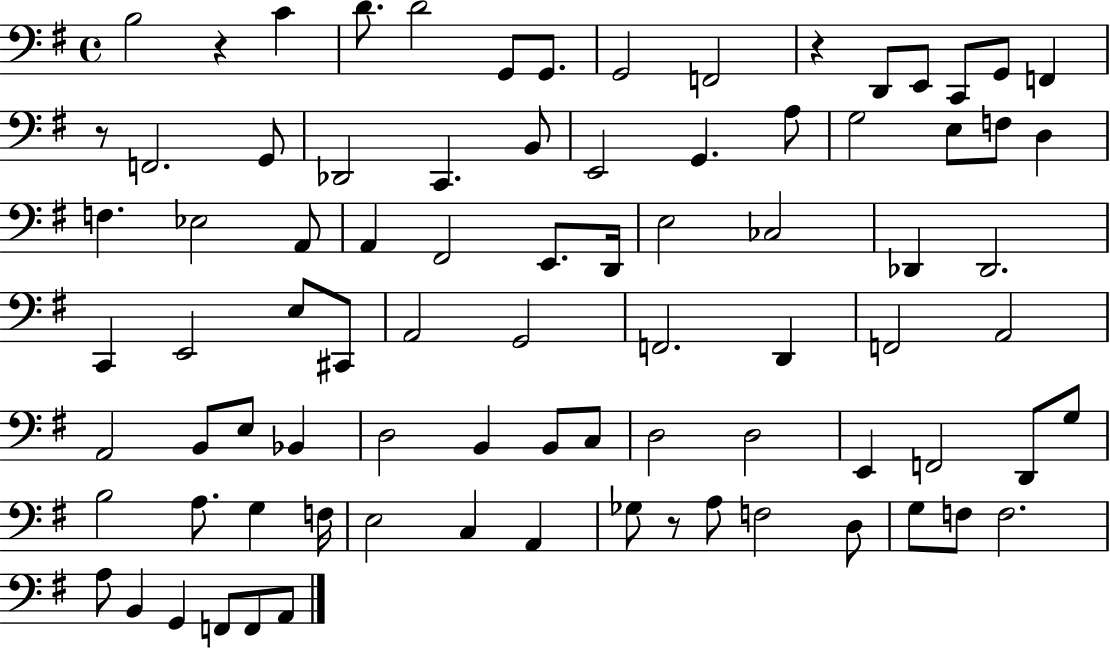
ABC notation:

X:1
T:
M:C
L:1/8
K:G clef=bass
B,4 z2 C2 | D3/2 D4 G,, G,,3/2 | G,,4 =F,,4 | z2 D,, E,, C,, G,, =F,,2 |
z =F,,6 G,, | _D,,4 C,,3 B,, | E,,4 G,,3 A, | G,4 E, =F, D,2 |
=F,3 _E,4 A,, | A,,2 F,,4 E,,3/2 D,,/2 | E,4 _C,4 | _D,,2 _D,,6 |
C,,2 E,,4 E, ^C,, | A,,4 G,,4 | =F,,6 D,,2 | =F,,4 A,,4 |
A,,4 B,, E, _B,,2 | D,4 B,,2 B,, C, | D,4 D,4 | E,,2 =F,,4 D,, G, |
B,4 A,3/2 G,2 =F,/2 | E,4 C,2 A,,2 | _G, z A, =F,4 D, | G, =F, =F,6 |
A, B,,2 G,,2 =F,, =F,, A,, |]